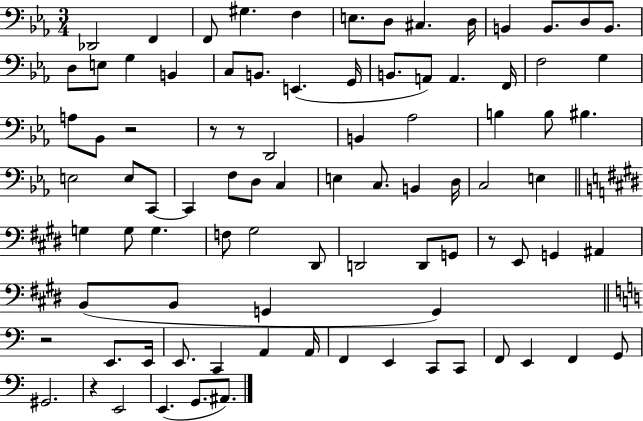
{
  \clef bass
  \numericTimeSignature
  \time 3/4
  \key ees \major
  des,2 f,4 | f,8 gis4. f4 | e8. d8 cis4. d16 | b,4 b,8. d8 b,8. | \break d8 e8 g4 b,4 | c8 b,8. e,4.( g,16 | b,8. a,8) a,4. f,16 | f2 g4 | \break a8 bes,8 r2 | r8 r8 d,2 | b,4 aes2 | b4 b8 bis4. | \break e2 e8 c,8~ | c,4 f8 d8 c4 | e4 c8. b,4 d16 | c2 e4 | \break \bar "||" \break \key e \major g4 g8 g4. | f8 gis2 dis,8 | d,2 d,8 g,8 | r8 e,8 g,4 ais,4 | \break b,8( b,8 g,4 g,4) | \bar "||" \break \key a \minor r2 e,8. e,16 | e,8. c,4 a,4 a,16 | f,4 e,4 c,8 c,8 | f,8 e,4 f,4 g,8 | \break gis,2. | r4 e,2 | e,4.( g,8. ais,8.) | \bar "|."
}